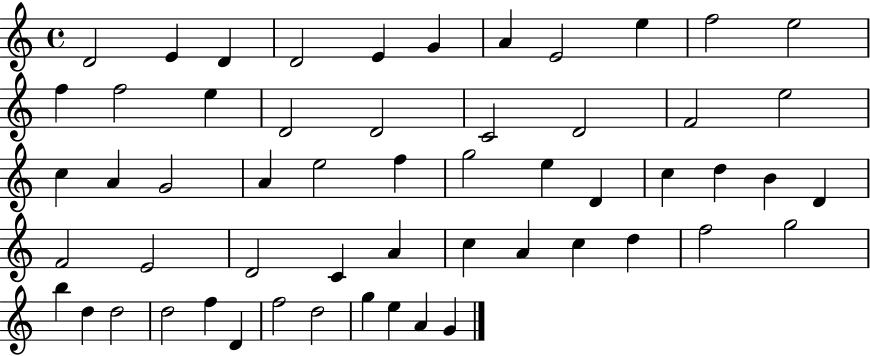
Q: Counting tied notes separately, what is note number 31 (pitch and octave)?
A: D5